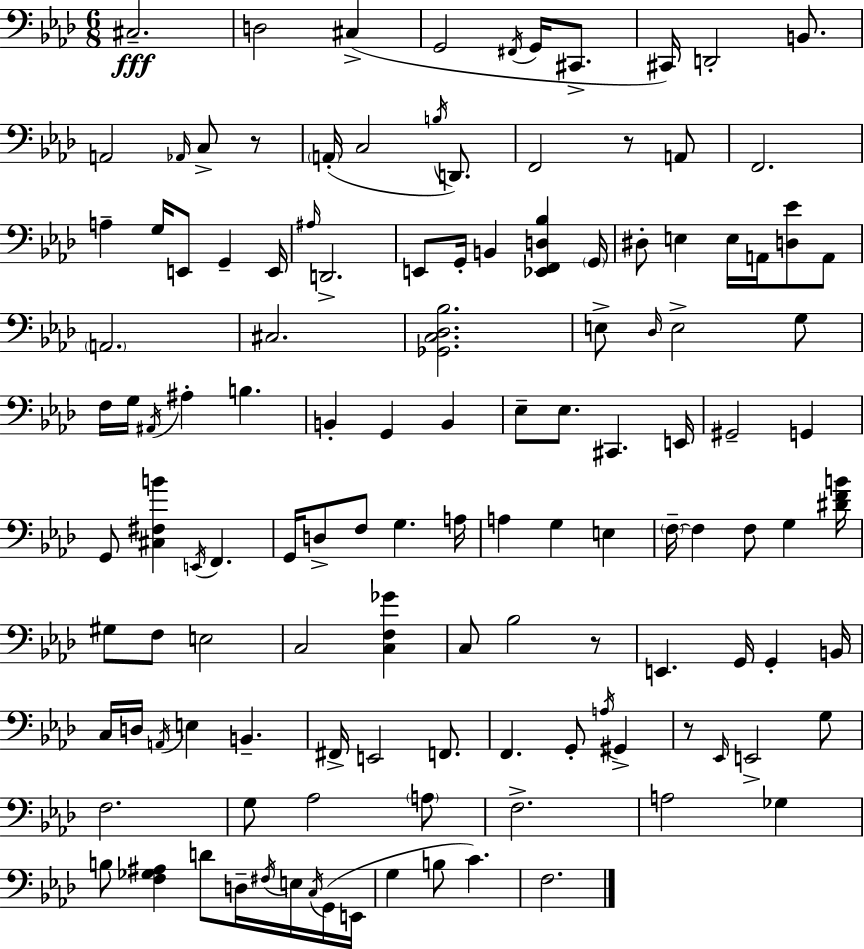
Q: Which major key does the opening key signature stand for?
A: Ab major